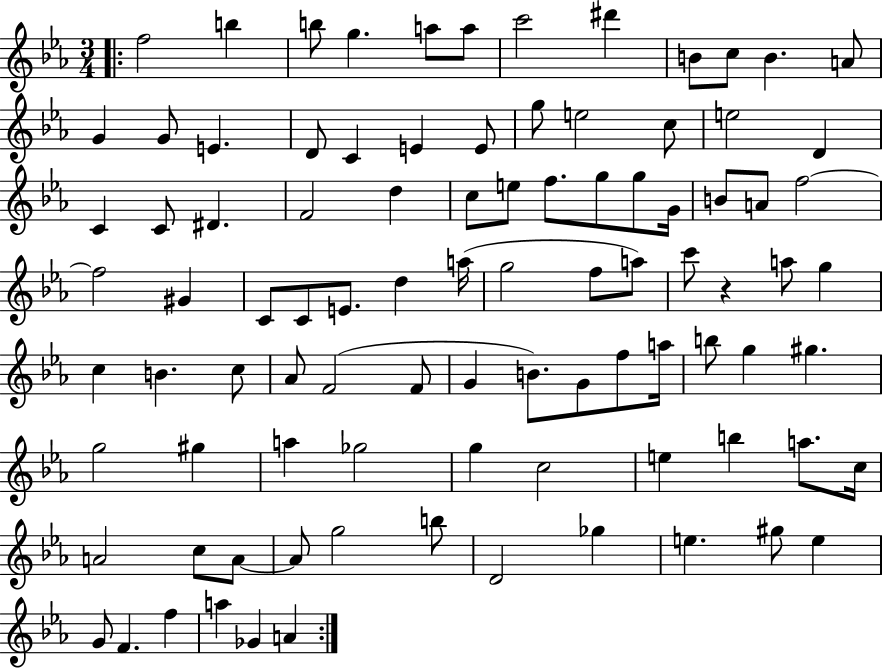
{
  \clef treble
  \numericTimeSignature
  \time 3/4
  \key ees \major
  \repeat volta 2 { \bar ".|:" f''2 b''4 | b''8 g''4. a''8 a''8 | c'''2 dis'''4 | b'8 c''8 b'4. a'8 | \break g'4 g'8 e'4. | d'8 c'4 e'4 e'8 | g''8 e''2 c''8 | e''2 d'4 | \break c'4 c'8 dis'4. | f'2 d''4 | c''8 e''8 f''8. g''8 g''8 g'16 | b'8 a'8 f''2~ | \break f''2 gis'4 | c'8 c'8 e'8. d''4 a''16( | g''2 f''8 a''8) | c'''8 r4 a''8 g''4 | \break c''4 b'4. c''8 | aes'8 f'2( f'8 | g'4 b'8.) g'8 f''8 a''16 | b''8 g''4 gis''4. | \break g''2 gis''4 | a''4 ges''2 | g''4 c''2 | e''4 b''4 a''8. c''16 | \break a'2 c''8 a'8~ | a'8 g''2 b''8 | d'2 ges''4 | e''4. gis''8 e''4 | \break g'8 f'4. f''4 | a''4 ges'4 a'4 | }
}